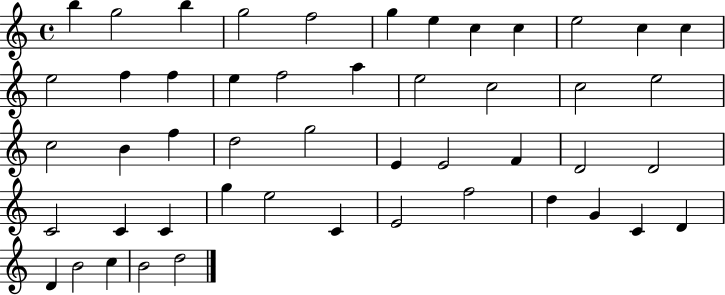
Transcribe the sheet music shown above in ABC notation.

X:1
T:
M:C
L:1/8
K:C
b2 g4 b2 | g4 f4 | g2 e2 c2 c2 | e4 c2 c2 |
e4 f2 f2 | e2 f4 a2 | e4 c4 | c4 e4 |
c4 B2 f2 | d4 g4 | E2 E4 F2 | D4 D4 |
C4 C2 C2 | g2 e4 C2 | E4 f4 | d2 G2 C2 D2 |
D2 B4 c2 | B4 d4 |]